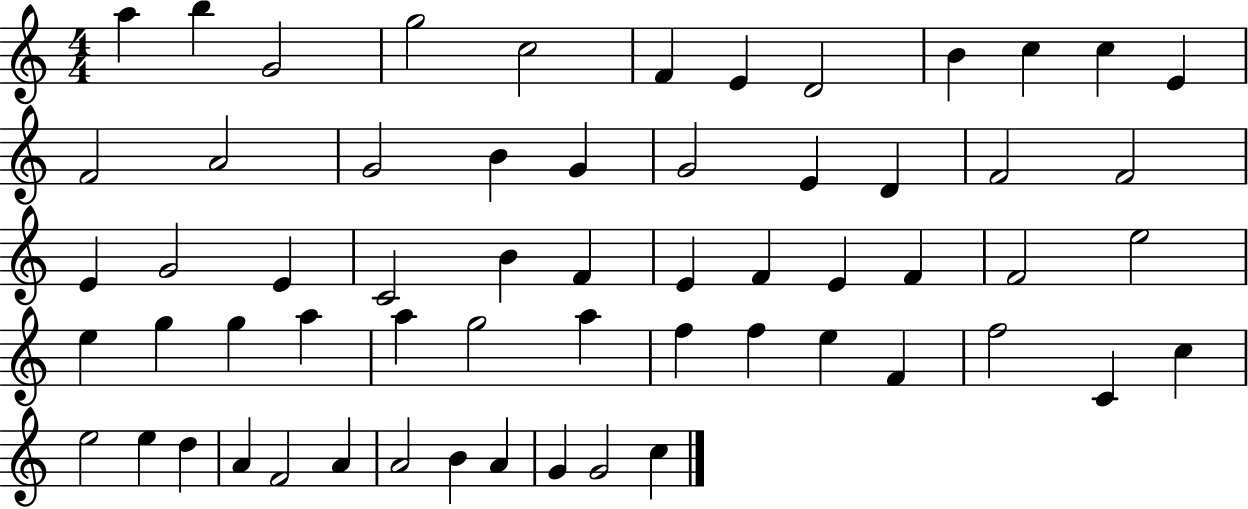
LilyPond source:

{
  \clef treble
  \numericTimeSignature
  \time 4/4
  \key c \major
  a''4 b''4 g'2 | g''2 c''2 | f'4 e'4 d'2 | b'4 c''4 c''4 e'4 | \break f'2 a'2 | g'2 b'4 g'4 | g'2 e'4 d'4 | f'2 f'2 | \break e'4 g'2 e'4 | c'2 b'4 f'4 | e'4 f'4 e'4 f'4 | f'2 e''2 | \break e''4 g''4 g''4 a''4 | a''4 g''2 a''4 | f''4 f''4 e''4 f'4 | f''2 c'4 c''4 | \break e''2 e''4 d''4 | a'4 f'2 a'4 | a'2 b'4 a'4 | g'4 g'2 c''4 | \break \bar "|."
}